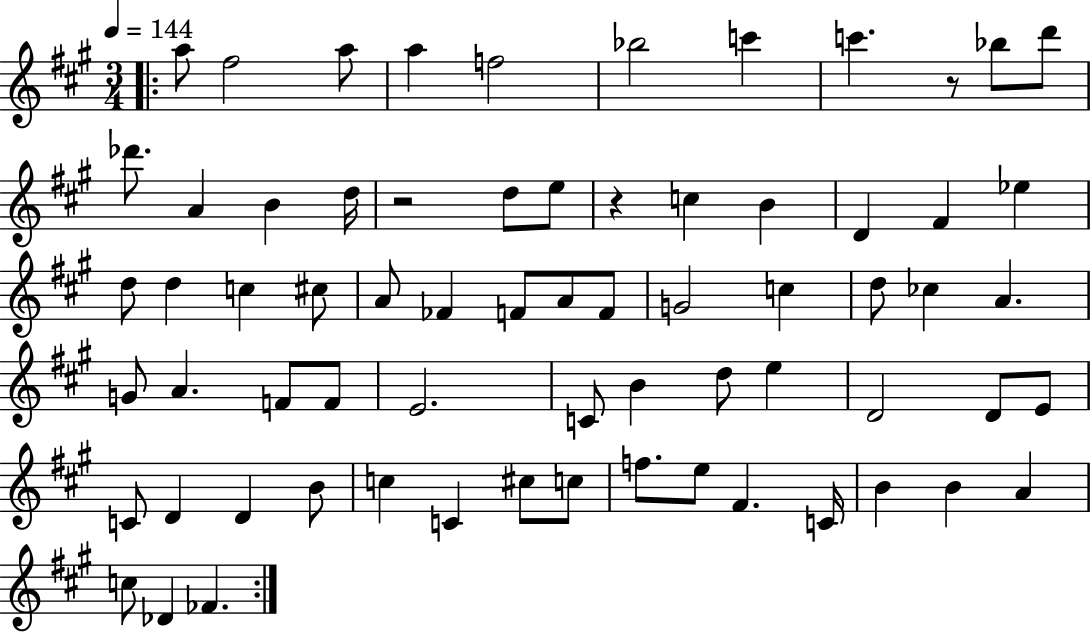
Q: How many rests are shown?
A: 3